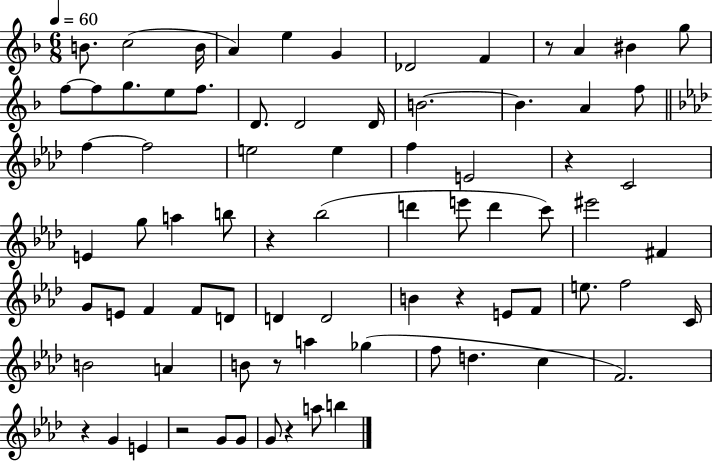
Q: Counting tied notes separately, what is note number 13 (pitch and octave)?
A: F5